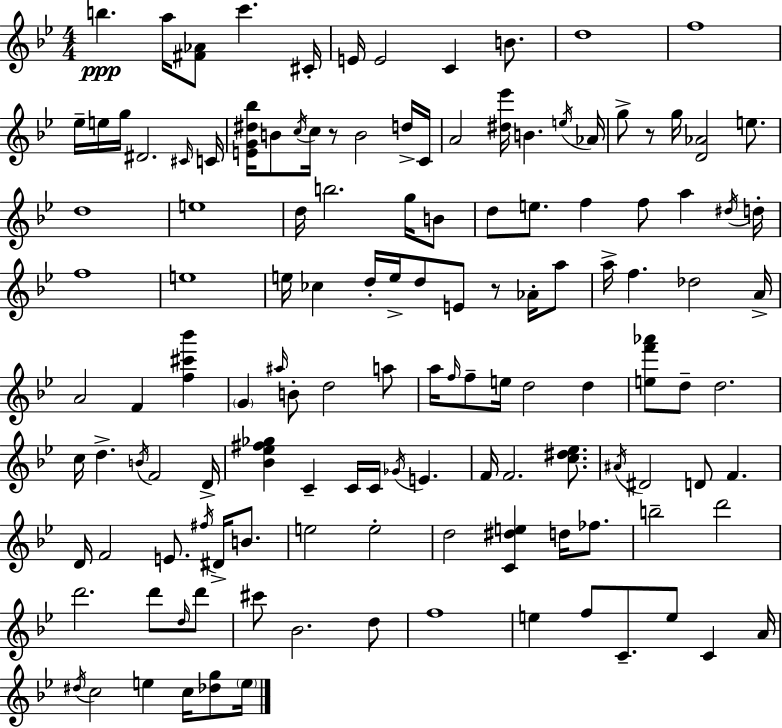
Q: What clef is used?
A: treble